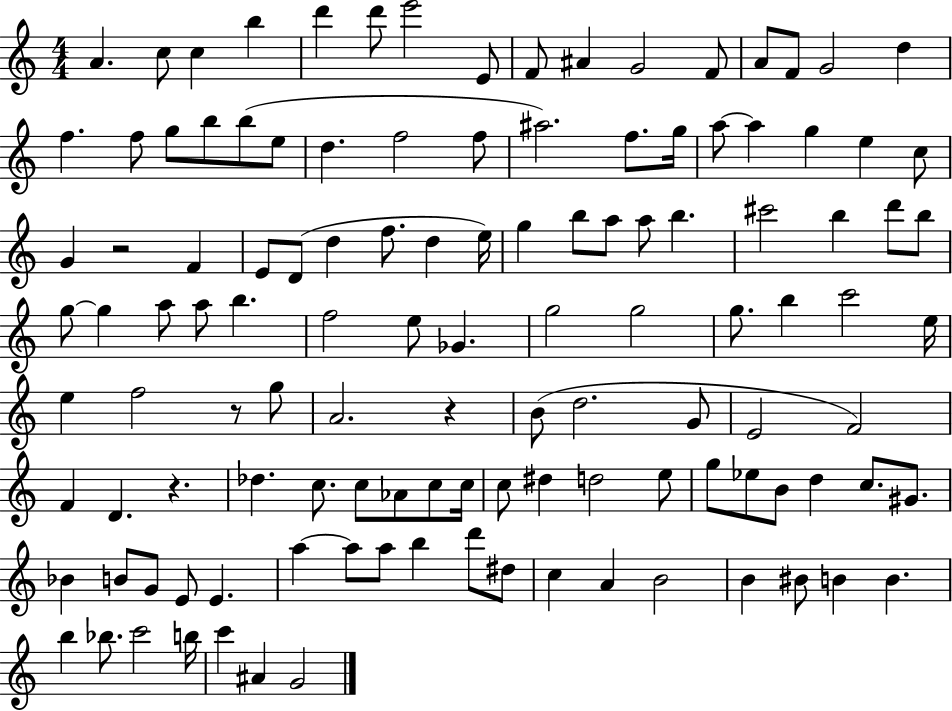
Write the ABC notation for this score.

X:1
T:
M:4/4
L:1/8
K:C
A3 c c2 b2 | d'2 d' e'4 E | F ^A2 G4 F | A F G4 d2 |
f3 f g b (b e | d3 f4 f | ^a6) f3/2 g/2 | a- a2 g2 e2 c |
G2 z4 F2 | E (D d2 f3/2 d2 e/2) | g2 b a a b3 | ^c'4 b2 d' b |
g- g2 a a b3 | f4 e _G3 | g4 g4 | g3/2 b2 c'4 e/2 |
e2 f4 z g | A6 z2 | (B d6 G | E4 F4) |
F2 D3 z3 | _d3 c3/2 c _A c c/2 | c ^d2 =d4 e | g _e B d2 c3/2 ^G3/2 |
_B2 =B G E E3 | a2- a a b2 d' ^d | c2 A2 B4 | B2 ^B =B2 =B3 |
b2 _b3/2 c'4 =b/2 | c'2 ^A2 G4 |]